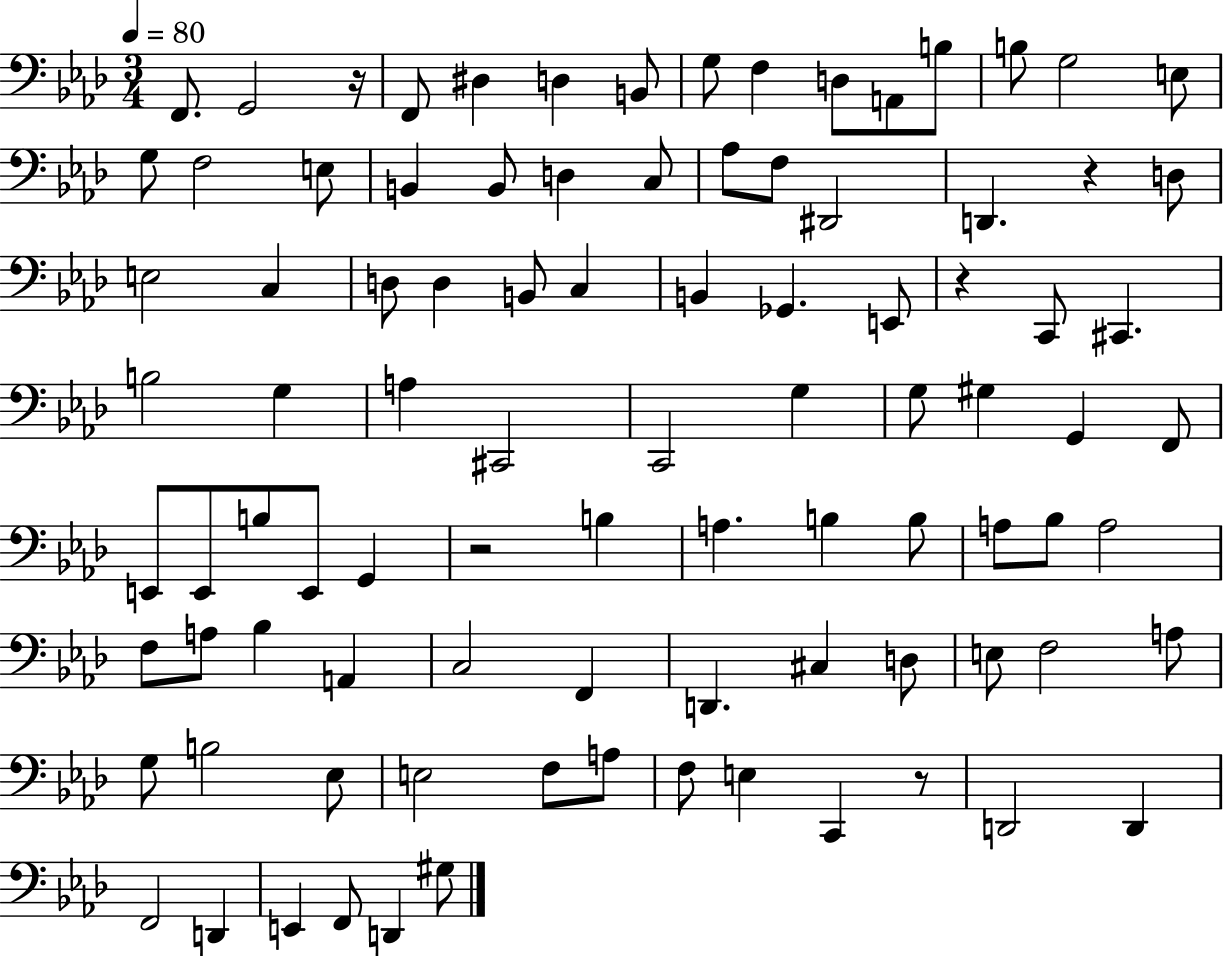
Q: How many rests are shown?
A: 5